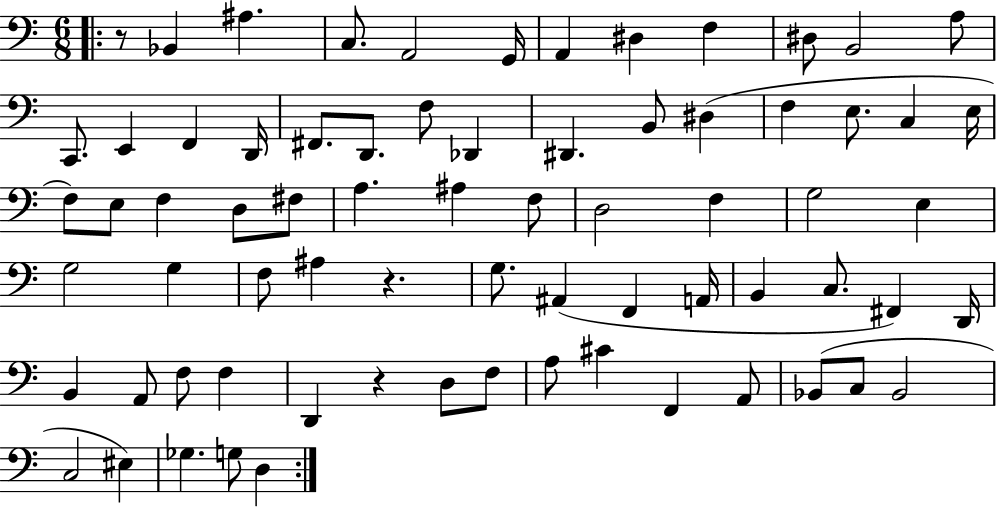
R/e Bb2/q A#3/q. C3/e. A2/h G2/s A2/q D#3/q F3/q D#3/e B2/h A3/e C2/e. E2/q F2/q D2/s F#2/e. D2/e. F3/e Db2/q D#2/q. B2/e D#3/q F3/q E3/e. C3/q E3/s F3/e E3/e F3/q D3/e F#3/e A3/q. A#3/q F3/e D3/h F3/q G3/h E3/q G3/h G3/q F3/e A#3/q R/q. G3/e. A#2/q F2/q A2/s B2/q C3/e. F#2/q D2/s B2/q A2/e F3/e F3/q D2/q R/q D3/e F3/e A3/e C#4/q F2/q A2/e Bb2/e C3/e Bb2/h C3/h E#3/q Gb3/q. G3/e D3/q